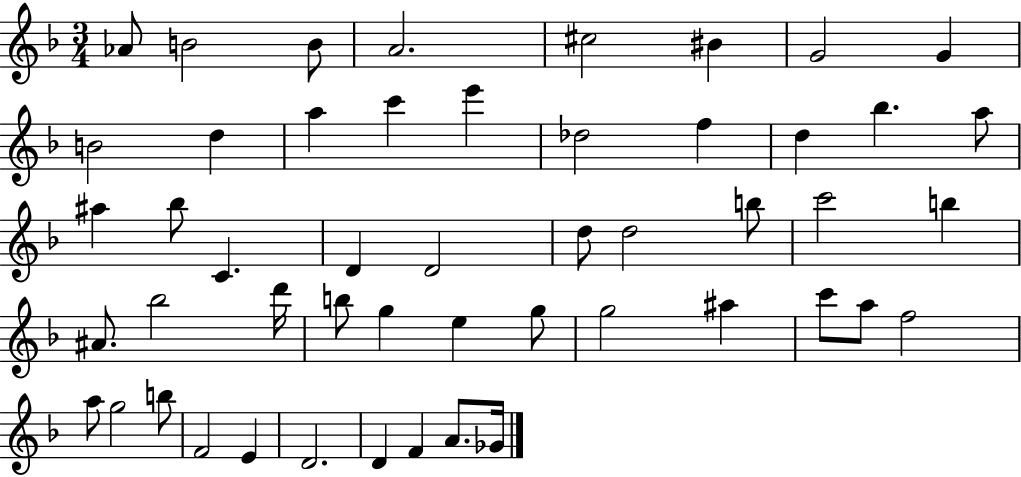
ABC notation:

X:1
T:
M:3/4
L:1/8
K:F
_A =B4 =B | A6 | ^c4 ^B2 | G4 G2 |
=B4 d2 | a2 c'2 e'2 | _d4 f2 | d2 b3 a |
^a2 b C3 | D2 D4 | d d4 =b | c'4 =b2 |
^A3/2 b4 d'/2 | =b g2 e2 g | g4 ^a2 | c' a f4 |
a g4 =b | F4 E2 | D6 | D2 F2 A3/2 _G/2 |]